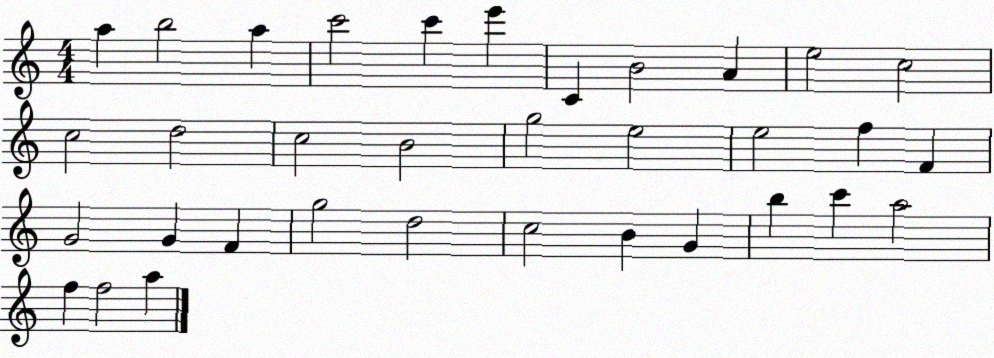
X:1
T:
M:4/4
L:1/8
K:C
a2 b4 a2 | c'4 c'2 e'2 | C2 B4 A2 | e4 c4 |
c4 d4 | c4 B4 | g4 e4 | e4 f2 F2 |
G4 G2 F2 | g4 d4 | c4 B2 G2 | b2 c'2 a4 |
f2 f4 a2 |]